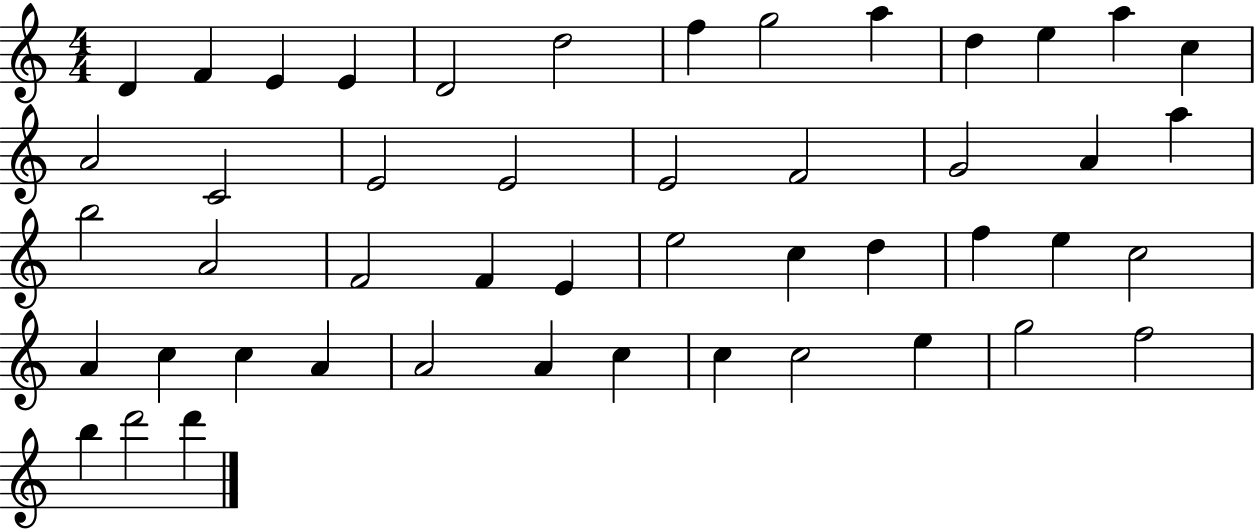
{
  \clef treble
  \numericTimeSignature
  \time 4/4
  \key c \major
  d'4 f'4 e'4 e'4 | d'2 d''2 | f''4 g''2 a''4 | d''4 e''4 a''4 c''4 | \break a'2 c'2 | e'2 e'2 | e'2 f'2 | g'2 a'4 a''4 | \break b''2 a'2 | f'2 f'4 e'4 | e''2 c''4 d''4 | f''4 e''4 c''2 | \break a'4 c''4 c''4 a'4 | a'2 a'4 c''4 | c''4 c''2 e''4 | g''2 f''2 | \break b''4 d'''2 d'''4 | \bar "|."
}